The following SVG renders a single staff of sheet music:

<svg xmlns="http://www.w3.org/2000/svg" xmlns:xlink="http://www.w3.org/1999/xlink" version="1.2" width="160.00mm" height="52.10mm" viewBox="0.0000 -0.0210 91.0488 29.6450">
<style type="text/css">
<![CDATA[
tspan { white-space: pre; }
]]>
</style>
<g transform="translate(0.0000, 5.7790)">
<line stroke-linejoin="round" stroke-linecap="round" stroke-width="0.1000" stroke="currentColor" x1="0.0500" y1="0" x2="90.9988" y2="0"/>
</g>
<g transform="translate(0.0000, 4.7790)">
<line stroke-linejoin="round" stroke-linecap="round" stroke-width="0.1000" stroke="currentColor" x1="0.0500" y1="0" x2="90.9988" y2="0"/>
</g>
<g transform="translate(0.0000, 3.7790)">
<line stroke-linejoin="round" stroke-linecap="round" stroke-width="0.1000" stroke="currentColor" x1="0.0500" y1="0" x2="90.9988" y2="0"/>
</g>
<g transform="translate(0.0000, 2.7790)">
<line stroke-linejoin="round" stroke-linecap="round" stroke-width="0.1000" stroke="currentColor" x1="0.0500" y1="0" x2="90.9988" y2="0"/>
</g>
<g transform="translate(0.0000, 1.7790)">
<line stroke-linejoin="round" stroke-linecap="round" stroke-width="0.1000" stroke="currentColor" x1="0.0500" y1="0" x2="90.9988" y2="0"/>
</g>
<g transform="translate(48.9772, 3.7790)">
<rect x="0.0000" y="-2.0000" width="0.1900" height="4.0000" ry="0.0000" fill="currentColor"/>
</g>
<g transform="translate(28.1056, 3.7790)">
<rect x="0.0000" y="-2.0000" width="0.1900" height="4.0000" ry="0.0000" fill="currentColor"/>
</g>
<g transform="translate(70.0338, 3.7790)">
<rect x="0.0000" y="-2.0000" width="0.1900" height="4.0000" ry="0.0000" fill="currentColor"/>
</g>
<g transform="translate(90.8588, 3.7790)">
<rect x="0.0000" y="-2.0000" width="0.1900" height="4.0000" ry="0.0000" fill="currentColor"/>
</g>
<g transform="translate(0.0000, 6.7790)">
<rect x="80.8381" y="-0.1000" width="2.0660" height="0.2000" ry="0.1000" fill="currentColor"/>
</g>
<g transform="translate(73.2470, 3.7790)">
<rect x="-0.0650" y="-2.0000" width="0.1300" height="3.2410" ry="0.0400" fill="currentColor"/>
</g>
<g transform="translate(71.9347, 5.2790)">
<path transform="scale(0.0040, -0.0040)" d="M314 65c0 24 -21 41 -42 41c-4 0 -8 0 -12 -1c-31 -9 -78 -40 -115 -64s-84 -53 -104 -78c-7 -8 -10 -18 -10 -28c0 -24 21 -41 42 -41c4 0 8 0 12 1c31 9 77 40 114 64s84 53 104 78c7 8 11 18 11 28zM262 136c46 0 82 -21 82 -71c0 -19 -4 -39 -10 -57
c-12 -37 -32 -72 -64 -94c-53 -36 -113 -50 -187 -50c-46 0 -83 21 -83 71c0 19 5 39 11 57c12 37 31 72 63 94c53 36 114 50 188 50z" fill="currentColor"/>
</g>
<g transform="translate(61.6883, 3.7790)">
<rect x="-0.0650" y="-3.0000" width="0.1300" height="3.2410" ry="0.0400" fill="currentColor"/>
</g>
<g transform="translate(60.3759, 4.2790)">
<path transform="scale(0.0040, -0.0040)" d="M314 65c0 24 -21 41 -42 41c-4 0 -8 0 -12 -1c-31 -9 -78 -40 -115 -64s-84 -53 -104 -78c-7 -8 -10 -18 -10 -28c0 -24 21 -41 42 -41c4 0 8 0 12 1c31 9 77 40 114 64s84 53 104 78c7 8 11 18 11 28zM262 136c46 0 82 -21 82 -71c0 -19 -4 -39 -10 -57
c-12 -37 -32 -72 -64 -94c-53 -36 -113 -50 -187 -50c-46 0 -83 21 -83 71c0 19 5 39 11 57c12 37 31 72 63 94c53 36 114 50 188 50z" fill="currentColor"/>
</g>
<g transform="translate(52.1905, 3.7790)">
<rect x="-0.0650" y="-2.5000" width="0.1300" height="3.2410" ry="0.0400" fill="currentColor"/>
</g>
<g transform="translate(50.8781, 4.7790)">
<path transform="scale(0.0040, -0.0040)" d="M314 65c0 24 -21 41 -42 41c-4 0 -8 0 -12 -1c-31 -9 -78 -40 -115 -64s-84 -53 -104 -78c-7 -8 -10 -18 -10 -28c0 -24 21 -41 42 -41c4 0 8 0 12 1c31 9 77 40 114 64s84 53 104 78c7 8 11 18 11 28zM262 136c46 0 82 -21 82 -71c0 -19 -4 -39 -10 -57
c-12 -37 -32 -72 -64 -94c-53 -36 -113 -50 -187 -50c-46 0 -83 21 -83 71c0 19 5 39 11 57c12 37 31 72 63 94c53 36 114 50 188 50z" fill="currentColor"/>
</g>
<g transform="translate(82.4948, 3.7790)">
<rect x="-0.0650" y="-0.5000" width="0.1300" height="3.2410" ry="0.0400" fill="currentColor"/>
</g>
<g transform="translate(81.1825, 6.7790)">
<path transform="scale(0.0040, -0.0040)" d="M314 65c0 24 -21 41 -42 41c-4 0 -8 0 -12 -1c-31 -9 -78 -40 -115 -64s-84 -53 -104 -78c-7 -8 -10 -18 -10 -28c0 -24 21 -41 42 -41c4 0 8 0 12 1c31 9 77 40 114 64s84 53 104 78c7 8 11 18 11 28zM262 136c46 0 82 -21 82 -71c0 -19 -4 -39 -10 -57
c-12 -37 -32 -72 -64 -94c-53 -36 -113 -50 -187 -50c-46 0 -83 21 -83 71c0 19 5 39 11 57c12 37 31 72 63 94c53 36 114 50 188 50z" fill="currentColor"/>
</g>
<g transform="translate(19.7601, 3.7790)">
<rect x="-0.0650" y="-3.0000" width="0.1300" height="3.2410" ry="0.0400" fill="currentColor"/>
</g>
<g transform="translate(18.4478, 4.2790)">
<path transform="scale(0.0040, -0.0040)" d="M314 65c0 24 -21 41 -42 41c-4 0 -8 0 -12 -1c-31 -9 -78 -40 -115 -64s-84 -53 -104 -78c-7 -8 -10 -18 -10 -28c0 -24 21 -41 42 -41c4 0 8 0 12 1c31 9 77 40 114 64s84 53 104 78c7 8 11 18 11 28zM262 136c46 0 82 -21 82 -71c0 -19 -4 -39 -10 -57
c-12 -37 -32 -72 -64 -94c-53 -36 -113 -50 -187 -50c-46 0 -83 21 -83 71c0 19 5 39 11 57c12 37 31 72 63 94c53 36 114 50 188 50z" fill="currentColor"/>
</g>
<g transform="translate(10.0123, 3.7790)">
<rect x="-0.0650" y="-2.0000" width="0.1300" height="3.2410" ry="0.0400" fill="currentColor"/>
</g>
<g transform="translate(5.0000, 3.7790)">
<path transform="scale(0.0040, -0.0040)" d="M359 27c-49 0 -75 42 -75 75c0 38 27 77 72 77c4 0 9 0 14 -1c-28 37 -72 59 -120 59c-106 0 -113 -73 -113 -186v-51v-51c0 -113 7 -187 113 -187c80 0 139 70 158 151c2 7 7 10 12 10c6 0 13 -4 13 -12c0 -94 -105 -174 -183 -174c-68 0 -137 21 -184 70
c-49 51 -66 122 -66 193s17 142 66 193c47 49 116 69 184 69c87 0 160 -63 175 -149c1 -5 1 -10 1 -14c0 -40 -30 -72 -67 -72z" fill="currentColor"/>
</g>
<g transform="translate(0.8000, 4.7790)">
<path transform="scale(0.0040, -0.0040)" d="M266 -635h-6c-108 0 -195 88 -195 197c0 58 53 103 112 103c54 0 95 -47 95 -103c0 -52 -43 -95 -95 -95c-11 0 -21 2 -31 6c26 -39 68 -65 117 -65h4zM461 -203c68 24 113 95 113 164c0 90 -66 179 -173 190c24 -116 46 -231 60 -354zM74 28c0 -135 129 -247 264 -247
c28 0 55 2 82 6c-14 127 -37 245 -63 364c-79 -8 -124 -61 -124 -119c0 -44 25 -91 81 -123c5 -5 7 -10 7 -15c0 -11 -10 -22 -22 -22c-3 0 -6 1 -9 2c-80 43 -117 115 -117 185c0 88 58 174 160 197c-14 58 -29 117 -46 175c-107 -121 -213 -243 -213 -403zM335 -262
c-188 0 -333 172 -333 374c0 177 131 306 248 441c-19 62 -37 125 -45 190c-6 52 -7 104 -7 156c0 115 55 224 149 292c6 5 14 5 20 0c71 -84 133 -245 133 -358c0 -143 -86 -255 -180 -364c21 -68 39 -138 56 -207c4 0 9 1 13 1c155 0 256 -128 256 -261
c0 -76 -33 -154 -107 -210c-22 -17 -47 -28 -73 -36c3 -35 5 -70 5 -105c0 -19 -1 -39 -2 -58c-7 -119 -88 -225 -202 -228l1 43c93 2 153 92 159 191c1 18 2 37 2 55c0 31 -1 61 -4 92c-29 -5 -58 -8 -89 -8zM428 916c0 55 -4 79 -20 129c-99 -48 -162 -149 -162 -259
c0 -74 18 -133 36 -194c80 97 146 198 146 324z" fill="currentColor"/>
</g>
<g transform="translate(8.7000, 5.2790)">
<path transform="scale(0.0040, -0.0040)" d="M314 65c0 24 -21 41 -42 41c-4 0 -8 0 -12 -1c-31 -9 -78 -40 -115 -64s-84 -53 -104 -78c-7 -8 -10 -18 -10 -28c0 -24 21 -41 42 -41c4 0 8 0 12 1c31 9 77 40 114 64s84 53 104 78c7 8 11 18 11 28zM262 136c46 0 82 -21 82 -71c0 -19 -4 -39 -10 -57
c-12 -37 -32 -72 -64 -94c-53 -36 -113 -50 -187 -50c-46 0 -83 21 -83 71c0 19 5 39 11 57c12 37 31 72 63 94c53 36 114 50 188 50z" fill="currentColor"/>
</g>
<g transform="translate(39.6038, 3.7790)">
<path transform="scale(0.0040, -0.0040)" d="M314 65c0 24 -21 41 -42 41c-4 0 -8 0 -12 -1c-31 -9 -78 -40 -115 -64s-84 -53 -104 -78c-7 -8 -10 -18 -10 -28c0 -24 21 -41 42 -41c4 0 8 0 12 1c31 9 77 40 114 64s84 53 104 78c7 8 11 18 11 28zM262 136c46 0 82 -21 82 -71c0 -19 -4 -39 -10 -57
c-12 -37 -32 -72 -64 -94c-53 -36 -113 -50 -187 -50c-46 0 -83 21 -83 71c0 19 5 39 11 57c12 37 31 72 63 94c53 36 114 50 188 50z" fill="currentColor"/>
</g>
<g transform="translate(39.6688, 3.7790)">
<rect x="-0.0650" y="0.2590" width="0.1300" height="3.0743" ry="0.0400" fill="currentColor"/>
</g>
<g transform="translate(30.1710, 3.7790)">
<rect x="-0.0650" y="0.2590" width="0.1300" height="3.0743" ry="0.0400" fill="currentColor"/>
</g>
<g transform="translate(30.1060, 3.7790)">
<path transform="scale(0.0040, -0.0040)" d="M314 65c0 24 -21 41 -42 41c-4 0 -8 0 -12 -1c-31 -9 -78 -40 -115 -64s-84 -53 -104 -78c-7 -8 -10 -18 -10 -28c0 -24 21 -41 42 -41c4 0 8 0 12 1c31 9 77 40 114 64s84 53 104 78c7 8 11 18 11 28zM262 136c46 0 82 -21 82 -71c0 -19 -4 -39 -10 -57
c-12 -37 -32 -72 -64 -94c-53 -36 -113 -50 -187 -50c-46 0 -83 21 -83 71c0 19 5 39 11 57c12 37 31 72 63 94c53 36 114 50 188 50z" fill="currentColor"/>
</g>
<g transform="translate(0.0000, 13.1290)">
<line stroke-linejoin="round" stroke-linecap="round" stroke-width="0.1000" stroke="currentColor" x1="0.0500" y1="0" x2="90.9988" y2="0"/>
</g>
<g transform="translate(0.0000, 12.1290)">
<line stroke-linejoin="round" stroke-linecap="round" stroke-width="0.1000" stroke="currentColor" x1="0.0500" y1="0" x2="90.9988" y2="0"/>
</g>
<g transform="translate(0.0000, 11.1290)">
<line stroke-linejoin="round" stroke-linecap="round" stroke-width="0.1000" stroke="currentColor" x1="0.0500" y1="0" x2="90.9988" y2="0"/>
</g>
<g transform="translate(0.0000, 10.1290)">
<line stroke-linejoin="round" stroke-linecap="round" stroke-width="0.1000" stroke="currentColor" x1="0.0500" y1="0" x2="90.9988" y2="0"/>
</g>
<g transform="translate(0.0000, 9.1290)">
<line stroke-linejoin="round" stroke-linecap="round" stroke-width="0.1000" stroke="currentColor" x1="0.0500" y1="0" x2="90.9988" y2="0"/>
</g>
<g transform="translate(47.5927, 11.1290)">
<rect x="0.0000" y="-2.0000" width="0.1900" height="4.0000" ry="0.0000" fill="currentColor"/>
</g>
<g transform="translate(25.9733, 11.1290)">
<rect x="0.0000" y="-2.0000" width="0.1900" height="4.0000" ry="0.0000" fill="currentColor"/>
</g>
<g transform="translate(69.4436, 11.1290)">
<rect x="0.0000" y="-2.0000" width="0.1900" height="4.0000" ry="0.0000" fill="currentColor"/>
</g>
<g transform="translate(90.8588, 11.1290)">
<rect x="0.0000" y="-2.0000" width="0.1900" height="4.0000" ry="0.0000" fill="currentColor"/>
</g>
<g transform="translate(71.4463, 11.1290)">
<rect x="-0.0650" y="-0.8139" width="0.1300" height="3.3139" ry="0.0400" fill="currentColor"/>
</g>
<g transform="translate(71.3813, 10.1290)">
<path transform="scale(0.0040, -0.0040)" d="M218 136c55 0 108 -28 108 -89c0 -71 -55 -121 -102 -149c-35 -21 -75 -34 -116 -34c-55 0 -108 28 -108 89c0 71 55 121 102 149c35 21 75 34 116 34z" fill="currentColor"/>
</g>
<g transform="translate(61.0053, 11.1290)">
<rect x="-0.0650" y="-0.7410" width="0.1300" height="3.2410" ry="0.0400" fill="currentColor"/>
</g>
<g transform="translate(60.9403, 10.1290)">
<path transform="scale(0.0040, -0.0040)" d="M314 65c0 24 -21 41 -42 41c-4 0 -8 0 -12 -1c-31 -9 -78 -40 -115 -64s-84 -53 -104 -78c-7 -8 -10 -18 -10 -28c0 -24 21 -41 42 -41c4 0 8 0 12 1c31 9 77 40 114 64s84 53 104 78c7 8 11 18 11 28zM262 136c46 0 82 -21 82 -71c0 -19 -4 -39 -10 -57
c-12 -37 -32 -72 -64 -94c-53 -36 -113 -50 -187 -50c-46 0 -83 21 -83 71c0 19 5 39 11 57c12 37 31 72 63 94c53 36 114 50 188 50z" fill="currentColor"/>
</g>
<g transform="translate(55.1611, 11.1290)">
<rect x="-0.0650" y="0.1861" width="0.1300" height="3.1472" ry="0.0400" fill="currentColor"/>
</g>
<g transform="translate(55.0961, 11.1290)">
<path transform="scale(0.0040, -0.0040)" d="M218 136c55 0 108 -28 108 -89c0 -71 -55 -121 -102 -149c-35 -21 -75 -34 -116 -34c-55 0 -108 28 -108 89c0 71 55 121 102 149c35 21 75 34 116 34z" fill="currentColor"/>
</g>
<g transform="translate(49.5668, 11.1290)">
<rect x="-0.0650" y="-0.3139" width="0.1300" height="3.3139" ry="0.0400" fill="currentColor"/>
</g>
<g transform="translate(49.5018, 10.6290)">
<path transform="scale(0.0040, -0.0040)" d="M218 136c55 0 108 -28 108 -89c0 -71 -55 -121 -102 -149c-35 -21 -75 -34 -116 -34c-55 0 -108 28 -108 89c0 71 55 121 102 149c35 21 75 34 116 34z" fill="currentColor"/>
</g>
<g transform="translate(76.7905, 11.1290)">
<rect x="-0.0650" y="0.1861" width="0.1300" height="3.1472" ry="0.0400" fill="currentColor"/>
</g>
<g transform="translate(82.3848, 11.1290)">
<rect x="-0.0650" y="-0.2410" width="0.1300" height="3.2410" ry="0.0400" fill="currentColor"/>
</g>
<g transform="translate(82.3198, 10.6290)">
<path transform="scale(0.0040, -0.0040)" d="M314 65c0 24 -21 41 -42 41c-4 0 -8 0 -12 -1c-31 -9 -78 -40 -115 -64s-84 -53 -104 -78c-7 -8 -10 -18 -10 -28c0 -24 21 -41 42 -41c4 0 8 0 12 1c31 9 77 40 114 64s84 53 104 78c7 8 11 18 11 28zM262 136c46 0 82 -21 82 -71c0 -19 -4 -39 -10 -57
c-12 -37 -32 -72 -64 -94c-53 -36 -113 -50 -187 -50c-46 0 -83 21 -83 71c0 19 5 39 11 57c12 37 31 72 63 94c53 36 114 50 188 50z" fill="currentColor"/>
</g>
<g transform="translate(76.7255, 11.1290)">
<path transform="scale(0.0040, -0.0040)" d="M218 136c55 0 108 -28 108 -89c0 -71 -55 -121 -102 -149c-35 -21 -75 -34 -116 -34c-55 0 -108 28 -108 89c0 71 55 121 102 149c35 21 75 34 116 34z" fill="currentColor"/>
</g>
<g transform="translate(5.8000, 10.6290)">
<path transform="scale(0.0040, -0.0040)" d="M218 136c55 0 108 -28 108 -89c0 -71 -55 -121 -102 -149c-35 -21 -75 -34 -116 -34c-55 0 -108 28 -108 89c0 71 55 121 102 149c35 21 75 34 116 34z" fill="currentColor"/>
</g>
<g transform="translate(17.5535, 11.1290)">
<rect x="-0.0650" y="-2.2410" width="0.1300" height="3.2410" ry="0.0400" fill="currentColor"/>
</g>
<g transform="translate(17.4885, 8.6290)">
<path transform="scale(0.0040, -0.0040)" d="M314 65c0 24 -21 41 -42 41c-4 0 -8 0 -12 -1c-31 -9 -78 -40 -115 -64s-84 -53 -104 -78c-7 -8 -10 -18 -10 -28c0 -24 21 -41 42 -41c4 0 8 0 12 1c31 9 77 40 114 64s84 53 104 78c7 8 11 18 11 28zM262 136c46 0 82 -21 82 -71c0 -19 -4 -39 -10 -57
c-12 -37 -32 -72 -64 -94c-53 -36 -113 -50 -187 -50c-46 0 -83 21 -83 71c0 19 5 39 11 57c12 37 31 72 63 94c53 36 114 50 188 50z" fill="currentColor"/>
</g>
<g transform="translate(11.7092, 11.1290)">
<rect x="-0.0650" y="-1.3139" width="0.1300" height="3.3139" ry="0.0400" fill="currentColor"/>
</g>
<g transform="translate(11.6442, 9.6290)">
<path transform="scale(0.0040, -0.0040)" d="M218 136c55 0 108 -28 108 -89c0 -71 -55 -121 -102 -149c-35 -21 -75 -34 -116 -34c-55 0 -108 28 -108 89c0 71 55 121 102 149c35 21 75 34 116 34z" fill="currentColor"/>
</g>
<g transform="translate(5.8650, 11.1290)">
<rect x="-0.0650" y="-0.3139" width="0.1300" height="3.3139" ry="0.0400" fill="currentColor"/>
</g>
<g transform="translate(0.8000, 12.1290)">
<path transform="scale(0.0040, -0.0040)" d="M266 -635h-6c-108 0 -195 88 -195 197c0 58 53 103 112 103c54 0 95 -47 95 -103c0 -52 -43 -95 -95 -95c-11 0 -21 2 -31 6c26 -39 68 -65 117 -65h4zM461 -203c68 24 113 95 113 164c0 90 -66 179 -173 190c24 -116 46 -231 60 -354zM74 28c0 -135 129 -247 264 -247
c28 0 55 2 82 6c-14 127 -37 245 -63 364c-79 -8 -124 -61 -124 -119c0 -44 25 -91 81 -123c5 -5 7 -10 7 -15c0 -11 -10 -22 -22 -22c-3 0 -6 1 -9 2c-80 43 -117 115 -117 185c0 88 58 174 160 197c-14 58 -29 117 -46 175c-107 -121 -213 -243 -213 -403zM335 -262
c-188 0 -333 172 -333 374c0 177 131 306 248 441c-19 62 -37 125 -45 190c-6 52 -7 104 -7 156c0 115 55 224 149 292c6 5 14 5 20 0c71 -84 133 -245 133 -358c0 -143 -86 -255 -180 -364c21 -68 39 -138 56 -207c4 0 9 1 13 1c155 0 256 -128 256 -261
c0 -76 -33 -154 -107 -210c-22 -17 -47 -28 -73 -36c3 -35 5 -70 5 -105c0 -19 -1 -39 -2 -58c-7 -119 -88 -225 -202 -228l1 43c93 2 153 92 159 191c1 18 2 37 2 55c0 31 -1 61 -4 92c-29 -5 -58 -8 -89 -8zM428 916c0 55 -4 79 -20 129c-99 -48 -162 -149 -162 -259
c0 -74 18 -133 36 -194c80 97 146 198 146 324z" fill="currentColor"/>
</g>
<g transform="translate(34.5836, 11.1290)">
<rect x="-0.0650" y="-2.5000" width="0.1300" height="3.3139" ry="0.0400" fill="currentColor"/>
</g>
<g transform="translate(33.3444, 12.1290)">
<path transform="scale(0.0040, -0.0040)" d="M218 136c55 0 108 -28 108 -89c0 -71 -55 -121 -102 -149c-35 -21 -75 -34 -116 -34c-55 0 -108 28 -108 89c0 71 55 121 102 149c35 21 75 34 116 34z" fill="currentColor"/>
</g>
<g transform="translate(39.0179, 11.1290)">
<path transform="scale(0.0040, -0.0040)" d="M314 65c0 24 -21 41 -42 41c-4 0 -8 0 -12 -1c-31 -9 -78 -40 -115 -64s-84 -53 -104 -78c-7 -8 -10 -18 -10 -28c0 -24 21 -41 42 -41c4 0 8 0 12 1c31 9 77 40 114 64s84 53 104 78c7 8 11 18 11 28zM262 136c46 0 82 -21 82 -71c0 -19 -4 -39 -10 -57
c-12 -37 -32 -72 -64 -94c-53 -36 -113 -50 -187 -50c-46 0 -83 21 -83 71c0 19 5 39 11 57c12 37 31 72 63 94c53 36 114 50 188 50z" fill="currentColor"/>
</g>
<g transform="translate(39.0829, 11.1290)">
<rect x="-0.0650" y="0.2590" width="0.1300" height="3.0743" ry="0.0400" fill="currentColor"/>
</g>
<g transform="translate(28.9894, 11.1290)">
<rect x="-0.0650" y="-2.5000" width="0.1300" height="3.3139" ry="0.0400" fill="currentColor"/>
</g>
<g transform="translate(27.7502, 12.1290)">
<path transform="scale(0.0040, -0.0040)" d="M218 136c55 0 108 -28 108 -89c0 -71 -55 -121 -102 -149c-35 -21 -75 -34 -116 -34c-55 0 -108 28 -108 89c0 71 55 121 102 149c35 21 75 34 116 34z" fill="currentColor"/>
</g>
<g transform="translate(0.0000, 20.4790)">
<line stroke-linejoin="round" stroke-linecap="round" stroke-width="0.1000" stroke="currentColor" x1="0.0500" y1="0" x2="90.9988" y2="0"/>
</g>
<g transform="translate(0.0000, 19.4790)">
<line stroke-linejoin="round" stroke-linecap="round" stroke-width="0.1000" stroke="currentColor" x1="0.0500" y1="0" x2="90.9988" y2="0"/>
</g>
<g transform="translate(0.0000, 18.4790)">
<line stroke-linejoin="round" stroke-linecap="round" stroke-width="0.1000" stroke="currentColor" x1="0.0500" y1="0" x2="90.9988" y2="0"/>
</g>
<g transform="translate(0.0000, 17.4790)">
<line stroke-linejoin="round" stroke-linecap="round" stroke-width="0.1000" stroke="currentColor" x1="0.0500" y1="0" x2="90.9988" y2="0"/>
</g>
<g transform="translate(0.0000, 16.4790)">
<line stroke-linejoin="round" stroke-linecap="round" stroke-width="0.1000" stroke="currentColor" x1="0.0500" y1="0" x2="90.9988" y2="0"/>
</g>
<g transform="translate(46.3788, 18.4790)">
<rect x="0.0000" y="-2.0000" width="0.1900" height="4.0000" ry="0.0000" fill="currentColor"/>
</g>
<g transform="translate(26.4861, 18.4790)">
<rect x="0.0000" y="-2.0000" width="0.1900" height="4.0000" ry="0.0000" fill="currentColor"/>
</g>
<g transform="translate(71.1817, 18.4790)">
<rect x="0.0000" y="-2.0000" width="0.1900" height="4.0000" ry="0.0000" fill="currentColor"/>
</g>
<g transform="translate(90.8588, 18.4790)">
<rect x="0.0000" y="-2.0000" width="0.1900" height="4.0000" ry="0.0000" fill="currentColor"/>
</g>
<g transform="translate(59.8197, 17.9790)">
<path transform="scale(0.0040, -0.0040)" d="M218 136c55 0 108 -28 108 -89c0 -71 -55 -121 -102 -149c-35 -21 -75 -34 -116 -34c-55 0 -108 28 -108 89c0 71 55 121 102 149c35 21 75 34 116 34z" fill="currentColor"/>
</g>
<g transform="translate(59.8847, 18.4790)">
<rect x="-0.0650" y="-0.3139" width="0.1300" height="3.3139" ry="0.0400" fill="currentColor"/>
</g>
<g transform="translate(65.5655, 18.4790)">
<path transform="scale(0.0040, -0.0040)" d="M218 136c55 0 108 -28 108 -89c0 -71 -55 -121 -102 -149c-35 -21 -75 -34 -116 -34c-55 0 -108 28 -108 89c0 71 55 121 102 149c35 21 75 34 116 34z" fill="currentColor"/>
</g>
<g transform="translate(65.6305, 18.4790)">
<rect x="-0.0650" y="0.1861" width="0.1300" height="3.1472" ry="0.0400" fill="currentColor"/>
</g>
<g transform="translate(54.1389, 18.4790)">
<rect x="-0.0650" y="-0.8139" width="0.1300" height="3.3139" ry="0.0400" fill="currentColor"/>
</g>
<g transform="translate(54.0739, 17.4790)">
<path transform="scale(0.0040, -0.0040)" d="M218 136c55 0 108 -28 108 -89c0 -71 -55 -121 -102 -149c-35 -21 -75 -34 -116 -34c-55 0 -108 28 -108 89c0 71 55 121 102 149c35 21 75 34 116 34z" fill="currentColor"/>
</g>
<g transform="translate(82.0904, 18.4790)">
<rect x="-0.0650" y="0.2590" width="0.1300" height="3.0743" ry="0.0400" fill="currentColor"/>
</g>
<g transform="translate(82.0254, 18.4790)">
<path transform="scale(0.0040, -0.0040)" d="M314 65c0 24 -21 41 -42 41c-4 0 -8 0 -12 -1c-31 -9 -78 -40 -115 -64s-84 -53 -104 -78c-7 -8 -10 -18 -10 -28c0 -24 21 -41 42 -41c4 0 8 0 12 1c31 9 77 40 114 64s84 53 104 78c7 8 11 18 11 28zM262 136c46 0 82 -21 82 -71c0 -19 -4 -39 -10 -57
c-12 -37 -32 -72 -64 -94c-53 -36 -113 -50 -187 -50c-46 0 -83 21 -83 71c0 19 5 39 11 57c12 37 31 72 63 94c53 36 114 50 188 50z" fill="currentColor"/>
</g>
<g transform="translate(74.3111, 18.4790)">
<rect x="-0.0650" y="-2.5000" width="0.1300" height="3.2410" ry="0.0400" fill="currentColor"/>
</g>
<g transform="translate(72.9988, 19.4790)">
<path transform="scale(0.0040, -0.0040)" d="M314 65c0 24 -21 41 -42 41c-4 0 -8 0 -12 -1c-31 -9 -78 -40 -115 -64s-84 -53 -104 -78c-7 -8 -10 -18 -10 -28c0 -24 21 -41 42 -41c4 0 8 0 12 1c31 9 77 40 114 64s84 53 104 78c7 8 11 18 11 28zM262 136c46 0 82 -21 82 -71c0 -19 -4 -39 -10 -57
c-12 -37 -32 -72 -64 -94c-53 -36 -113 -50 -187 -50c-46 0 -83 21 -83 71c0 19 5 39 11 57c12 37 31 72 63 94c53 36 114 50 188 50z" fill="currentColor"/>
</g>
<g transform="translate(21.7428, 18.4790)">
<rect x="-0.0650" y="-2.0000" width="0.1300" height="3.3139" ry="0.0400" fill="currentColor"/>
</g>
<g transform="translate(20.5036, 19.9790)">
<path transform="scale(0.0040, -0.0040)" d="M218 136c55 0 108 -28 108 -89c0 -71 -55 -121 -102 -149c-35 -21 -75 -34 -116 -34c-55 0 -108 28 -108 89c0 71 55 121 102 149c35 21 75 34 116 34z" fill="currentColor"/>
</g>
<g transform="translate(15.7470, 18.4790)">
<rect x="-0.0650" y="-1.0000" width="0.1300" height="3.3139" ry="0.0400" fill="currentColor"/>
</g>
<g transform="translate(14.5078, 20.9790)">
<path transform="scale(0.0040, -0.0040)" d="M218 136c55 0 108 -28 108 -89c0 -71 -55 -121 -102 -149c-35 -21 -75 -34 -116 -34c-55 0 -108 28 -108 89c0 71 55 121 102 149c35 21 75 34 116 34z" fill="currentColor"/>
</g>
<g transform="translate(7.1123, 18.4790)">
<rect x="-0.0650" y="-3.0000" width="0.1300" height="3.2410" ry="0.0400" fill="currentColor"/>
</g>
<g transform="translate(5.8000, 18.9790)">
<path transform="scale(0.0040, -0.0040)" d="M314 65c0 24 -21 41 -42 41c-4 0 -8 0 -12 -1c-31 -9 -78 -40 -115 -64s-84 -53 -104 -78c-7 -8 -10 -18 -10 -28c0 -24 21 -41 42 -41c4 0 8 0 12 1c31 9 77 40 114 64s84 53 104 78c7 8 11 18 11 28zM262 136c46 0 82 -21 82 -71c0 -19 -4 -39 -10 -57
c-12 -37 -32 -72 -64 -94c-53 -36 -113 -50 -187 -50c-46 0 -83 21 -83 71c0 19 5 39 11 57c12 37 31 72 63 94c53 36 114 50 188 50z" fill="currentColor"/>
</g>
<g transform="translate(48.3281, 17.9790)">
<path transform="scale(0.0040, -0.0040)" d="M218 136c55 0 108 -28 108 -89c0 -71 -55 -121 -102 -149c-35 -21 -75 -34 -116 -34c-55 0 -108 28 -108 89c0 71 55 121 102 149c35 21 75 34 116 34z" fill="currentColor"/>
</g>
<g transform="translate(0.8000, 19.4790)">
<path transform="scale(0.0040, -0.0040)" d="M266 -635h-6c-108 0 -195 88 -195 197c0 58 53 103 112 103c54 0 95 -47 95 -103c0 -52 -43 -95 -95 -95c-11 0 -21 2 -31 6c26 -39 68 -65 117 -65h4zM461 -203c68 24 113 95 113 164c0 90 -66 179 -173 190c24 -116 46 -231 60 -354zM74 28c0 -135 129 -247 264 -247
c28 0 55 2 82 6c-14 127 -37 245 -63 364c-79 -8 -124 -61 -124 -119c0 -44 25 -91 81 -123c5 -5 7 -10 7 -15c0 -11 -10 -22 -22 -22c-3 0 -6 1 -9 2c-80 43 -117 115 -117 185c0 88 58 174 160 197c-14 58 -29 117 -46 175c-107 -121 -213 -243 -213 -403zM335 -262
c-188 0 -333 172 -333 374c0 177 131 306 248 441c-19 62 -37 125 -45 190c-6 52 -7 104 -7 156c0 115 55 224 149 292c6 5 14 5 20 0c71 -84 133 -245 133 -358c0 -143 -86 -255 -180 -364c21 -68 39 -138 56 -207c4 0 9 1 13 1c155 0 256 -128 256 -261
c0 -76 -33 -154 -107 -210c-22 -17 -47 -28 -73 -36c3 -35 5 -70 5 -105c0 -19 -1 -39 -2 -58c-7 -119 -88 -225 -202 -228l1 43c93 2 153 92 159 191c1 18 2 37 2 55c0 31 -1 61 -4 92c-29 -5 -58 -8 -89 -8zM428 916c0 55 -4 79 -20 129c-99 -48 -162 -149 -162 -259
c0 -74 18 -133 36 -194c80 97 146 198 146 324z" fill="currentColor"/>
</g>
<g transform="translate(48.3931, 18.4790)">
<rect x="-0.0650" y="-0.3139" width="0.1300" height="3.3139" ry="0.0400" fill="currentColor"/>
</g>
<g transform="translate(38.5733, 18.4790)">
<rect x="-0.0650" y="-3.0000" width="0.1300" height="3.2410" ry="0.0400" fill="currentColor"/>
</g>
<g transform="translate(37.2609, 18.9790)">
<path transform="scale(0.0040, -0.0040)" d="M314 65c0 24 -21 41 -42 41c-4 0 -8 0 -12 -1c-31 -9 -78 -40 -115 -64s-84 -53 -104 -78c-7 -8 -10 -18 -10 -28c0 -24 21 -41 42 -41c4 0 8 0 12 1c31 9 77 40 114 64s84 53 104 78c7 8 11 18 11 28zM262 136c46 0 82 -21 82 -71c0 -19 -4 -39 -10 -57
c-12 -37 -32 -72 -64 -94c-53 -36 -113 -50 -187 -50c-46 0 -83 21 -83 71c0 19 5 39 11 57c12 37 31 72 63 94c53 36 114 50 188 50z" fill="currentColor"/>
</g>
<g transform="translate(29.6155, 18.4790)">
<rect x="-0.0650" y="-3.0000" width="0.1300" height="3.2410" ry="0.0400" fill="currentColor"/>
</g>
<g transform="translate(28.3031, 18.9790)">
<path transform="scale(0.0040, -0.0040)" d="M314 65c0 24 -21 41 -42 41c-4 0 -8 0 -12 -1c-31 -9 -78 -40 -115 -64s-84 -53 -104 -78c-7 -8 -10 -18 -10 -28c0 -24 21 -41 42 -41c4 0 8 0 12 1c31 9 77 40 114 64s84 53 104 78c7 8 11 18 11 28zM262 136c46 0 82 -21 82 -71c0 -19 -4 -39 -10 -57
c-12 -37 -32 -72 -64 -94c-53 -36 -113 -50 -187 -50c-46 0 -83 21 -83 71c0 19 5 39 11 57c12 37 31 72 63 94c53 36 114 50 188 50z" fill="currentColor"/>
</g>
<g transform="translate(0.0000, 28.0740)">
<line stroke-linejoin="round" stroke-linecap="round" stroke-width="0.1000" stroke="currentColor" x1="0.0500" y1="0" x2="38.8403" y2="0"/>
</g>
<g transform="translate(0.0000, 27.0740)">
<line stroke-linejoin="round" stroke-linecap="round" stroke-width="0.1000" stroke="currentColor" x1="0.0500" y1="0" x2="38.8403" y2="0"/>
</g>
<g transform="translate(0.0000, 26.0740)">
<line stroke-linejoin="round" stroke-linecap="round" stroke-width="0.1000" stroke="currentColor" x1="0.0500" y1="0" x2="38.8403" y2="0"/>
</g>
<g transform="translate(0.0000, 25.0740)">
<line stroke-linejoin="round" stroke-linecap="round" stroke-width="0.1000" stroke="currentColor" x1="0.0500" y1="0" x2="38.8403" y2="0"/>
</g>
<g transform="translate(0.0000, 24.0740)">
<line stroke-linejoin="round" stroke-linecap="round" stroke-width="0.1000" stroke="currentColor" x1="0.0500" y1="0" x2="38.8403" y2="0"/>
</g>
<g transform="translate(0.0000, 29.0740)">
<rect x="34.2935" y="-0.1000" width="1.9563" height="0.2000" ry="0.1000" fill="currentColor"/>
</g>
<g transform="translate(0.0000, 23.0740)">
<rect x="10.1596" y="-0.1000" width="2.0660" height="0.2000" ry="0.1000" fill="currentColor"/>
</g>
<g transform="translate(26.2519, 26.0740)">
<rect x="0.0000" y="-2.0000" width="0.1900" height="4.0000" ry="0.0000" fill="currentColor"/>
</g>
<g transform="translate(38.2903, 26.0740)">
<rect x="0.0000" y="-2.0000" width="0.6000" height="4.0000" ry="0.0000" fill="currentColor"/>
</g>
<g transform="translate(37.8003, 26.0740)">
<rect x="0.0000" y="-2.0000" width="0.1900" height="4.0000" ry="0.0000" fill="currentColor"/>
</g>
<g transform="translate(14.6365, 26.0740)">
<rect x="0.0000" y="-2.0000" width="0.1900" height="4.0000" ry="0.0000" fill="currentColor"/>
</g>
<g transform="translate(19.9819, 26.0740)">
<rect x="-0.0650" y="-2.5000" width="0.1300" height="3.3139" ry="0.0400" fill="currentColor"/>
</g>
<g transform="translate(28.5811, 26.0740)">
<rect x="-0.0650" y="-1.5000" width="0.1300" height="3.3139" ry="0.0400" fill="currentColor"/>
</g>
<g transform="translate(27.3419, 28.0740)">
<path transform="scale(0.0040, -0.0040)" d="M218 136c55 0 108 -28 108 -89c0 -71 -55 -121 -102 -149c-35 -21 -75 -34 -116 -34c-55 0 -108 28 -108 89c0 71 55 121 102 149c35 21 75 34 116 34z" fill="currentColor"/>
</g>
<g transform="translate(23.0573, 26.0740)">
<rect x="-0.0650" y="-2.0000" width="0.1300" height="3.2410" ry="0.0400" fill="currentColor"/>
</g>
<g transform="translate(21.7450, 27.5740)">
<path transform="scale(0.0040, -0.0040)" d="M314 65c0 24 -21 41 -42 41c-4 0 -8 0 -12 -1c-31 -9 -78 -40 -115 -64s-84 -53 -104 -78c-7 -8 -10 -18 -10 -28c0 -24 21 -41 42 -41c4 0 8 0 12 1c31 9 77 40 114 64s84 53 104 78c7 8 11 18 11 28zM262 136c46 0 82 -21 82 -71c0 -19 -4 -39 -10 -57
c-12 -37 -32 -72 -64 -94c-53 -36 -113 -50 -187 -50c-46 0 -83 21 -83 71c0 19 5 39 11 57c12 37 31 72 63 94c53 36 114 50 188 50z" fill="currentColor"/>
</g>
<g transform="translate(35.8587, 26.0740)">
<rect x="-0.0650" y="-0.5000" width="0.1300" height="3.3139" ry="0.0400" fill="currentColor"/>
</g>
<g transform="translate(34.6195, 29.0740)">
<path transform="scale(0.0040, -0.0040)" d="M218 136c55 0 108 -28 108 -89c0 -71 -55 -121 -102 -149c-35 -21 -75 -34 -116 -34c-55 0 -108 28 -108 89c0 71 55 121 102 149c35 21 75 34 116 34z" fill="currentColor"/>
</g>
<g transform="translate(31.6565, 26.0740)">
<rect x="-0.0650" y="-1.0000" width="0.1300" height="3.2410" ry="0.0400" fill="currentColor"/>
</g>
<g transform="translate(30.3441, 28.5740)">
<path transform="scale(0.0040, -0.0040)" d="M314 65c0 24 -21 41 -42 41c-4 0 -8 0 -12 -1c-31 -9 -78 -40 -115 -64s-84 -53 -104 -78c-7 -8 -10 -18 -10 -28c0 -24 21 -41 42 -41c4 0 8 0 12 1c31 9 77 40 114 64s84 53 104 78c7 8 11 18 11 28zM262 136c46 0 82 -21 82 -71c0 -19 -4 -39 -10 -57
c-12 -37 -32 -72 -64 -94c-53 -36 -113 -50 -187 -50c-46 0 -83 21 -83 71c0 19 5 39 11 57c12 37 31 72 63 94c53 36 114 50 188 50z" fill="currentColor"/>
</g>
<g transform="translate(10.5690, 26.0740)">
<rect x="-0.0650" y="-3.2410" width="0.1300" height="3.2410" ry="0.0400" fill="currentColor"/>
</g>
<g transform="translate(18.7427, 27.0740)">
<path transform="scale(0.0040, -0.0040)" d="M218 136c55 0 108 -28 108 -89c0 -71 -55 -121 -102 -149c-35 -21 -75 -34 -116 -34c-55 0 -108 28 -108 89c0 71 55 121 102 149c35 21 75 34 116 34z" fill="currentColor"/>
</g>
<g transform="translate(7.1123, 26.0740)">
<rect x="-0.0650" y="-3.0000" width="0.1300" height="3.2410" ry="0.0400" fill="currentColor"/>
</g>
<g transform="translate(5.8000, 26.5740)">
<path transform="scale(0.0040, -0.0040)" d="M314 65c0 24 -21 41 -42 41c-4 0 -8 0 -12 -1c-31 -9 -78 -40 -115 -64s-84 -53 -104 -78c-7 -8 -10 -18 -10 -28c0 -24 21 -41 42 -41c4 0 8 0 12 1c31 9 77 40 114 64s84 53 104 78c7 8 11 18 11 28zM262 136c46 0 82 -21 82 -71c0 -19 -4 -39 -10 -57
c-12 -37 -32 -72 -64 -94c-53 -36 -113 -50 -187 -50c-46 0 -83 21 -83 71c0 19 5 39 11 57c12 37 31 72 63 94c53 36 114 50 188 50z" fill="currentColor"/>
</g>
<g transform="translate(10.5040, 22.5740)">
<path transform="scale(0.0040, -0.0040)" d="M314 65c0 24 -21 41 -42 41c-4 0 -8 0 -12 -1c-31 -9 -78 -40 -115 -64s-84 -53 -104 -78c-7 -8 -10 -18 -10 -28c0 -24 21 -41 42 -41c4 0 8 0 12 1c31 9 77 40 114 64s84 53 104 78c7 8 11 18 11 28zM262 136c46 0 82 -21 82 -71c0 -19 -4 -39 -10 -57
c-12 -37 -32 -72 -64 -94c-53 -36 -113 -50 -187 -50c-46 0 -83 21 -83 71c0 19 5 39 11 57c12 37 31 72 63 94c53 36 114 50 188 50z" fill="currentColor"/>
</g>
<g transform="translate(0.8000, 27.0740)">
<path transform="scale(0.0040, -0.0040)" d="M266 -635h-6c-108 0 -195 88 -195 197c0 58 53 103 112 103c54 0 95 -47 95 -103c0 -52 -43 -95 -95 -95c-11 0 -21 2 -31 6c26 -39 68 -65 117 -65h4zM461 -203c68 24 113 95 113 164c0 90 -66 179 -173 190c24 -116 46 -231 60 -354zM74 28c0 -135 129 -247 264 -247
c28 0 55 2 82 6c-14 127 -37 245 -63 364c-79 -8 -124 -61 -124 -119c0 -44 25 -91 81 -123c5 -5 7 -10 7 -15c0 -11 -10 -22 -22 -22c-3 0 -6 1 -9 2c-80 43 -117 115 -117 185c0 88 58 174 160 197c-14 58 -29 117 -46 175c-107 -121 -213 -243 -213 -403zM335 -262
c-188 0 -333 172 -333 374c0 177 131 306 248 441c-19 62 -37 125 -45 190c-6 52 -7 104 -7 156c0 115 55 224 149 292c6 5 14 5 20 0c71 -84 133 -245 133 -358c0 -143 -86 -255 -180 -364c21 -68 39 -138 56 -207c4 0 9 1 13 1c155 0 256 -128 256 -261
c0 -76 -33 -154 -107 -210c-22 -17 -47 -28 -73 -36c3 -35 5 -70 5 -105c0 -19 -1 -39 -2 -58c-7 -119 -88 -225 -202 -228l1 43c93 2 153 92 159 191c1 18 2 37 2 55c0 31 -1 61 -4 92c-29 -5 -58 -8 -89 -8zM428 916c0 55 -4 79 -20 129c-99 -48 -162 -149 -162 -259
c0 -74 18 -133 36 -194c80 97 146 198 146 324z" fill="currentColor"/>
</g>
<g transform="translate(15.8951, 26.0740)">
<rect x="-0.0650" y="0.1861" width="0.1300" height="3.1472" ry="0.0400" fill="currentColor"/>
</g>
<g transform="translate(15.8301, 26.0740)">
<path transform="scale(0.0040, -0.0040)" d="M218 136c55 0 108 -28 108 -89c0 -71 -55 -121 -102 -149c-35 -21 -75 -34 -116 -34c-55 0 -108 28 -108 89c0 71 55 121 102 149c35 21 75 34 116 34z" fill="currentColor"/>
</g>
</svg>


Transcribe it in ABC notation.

X:1
T:
M:C
L:1/8
K:C
F4 A4 | B4 B4 | G4 A4 | F4 C4 |
c2 e2 g4 | G2 G2 B4 | c2 B2 d4 | d2 B2 c4 |
A4 D2 F2 | A4 A4 | c2 d2 c2 B2 | G4 B4 |
A4 b4 | B2 G2 F4 | E2 D4 C2 |]